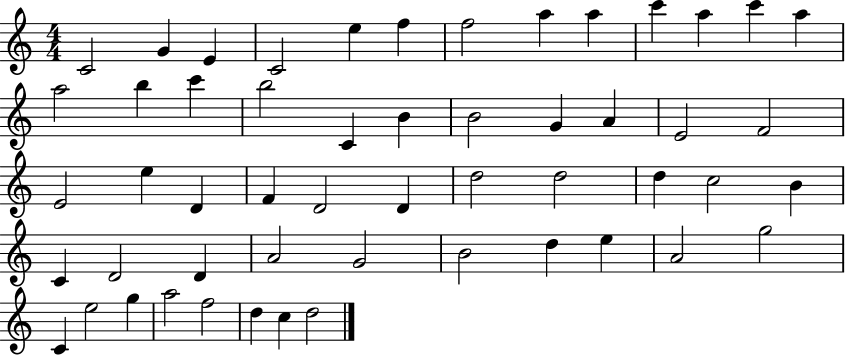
X:1
T:
M:4/4
L:1/8
K:C
C4 G2 E2 | C4 e2 f2 | f4 a2 a2 | c'2 a2 c'2 a2 |
a4 b2 c'2 | b4 C2 B2 | B4 G2 A2 | E4 F4 |
E4 e2 D2 | F2 D4 D2 | d4 d4 | d2 c4 B2 |
C2 D4 D2 | A4 G4 | B4 d2 e2 | A4 g4 |
C2 e4 g2 | a4 f4 | d2 c2 d4 |]